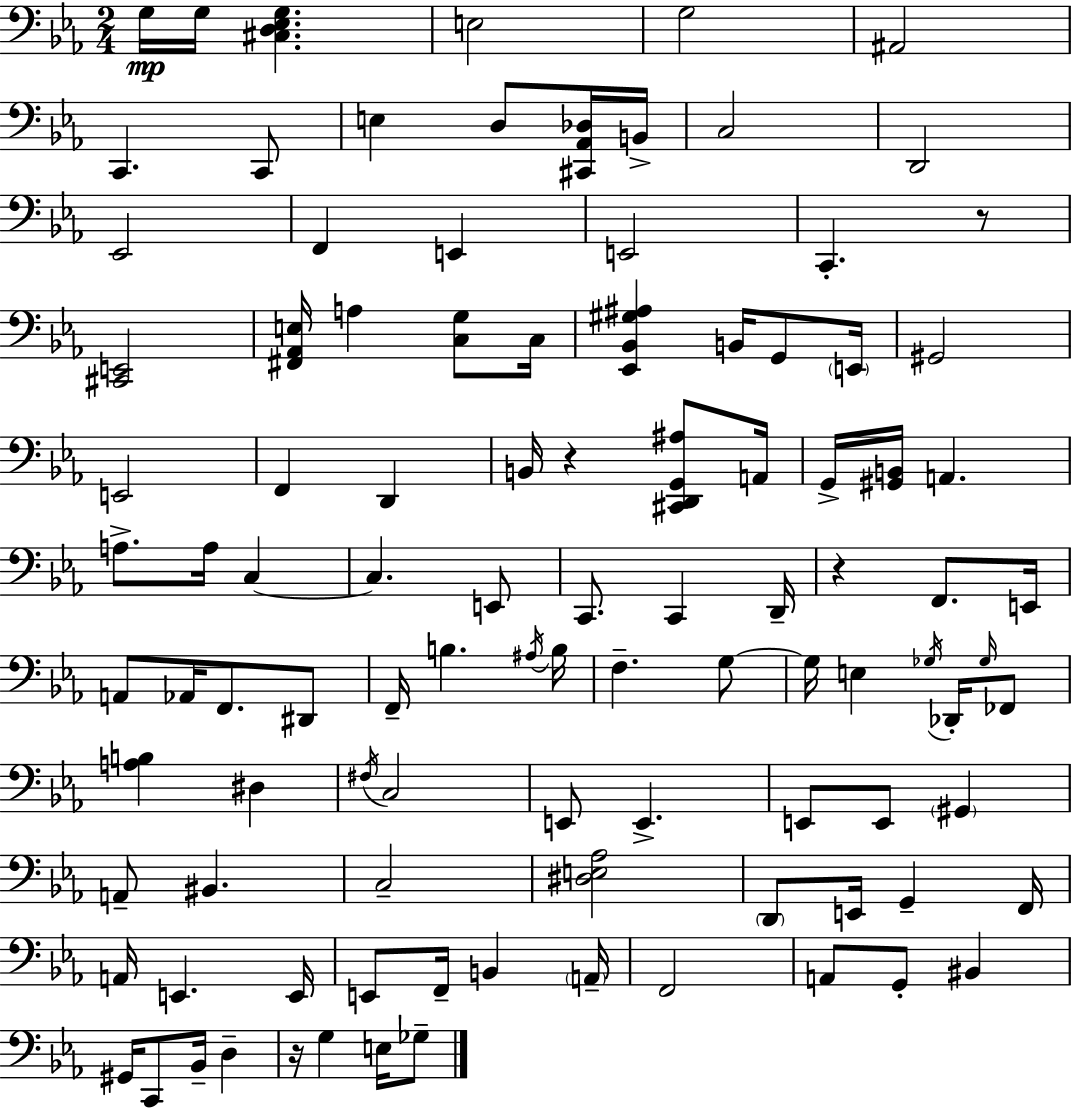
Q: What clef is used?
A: bass